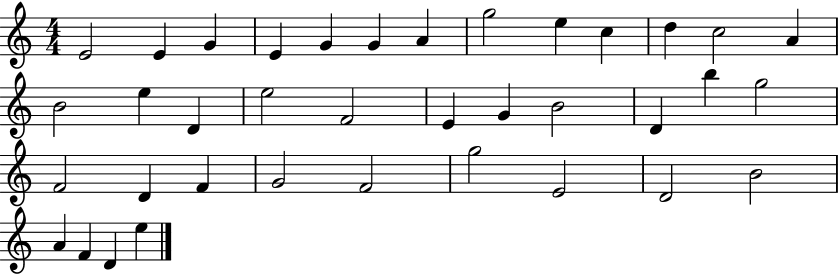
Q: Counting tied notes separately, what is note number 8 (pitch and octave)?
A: G5